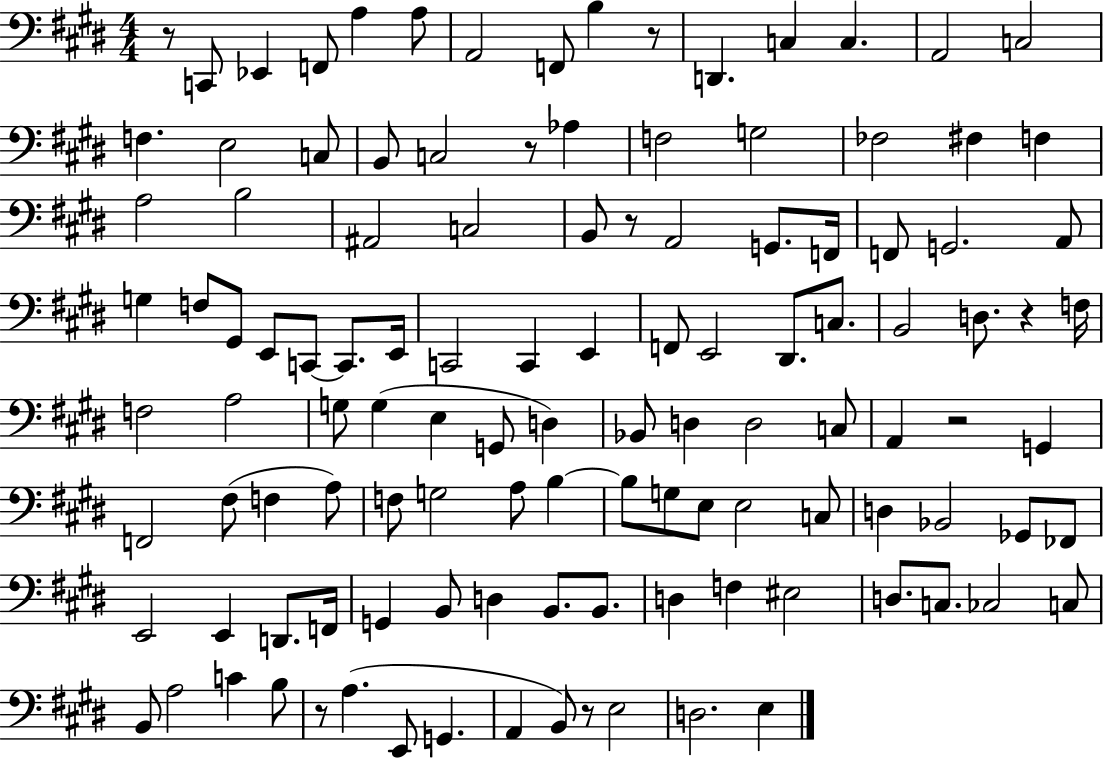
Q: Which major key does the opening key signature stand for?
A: E major